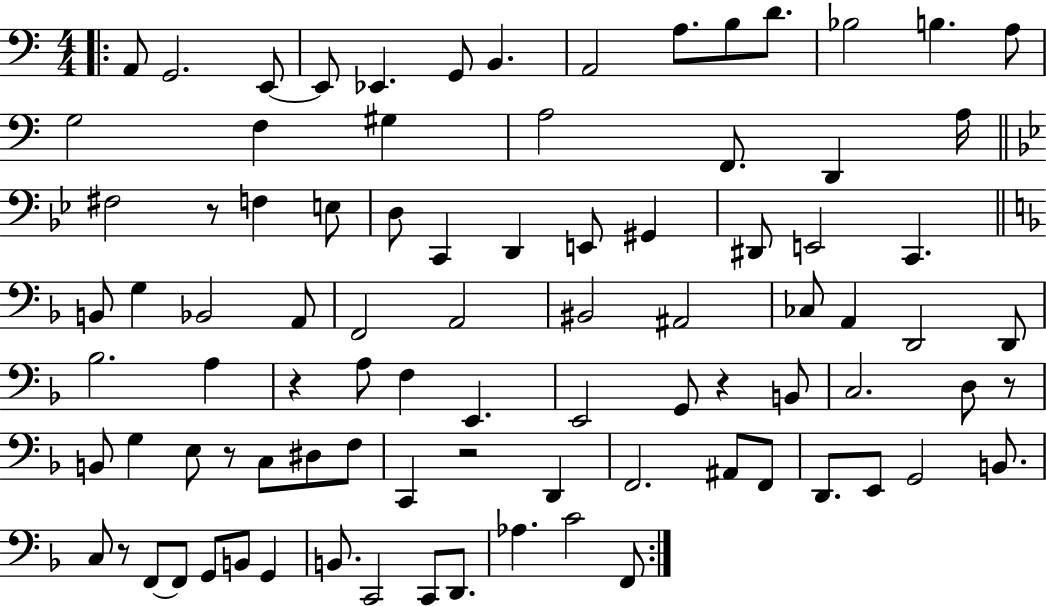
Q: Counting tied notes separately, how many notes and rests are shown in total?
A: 89